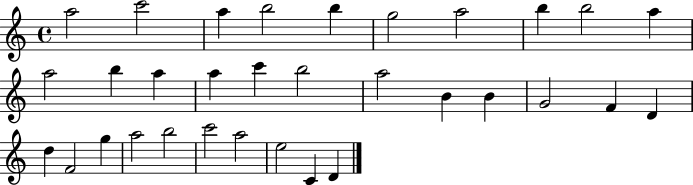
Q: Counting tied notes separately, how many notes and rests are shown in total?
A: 32